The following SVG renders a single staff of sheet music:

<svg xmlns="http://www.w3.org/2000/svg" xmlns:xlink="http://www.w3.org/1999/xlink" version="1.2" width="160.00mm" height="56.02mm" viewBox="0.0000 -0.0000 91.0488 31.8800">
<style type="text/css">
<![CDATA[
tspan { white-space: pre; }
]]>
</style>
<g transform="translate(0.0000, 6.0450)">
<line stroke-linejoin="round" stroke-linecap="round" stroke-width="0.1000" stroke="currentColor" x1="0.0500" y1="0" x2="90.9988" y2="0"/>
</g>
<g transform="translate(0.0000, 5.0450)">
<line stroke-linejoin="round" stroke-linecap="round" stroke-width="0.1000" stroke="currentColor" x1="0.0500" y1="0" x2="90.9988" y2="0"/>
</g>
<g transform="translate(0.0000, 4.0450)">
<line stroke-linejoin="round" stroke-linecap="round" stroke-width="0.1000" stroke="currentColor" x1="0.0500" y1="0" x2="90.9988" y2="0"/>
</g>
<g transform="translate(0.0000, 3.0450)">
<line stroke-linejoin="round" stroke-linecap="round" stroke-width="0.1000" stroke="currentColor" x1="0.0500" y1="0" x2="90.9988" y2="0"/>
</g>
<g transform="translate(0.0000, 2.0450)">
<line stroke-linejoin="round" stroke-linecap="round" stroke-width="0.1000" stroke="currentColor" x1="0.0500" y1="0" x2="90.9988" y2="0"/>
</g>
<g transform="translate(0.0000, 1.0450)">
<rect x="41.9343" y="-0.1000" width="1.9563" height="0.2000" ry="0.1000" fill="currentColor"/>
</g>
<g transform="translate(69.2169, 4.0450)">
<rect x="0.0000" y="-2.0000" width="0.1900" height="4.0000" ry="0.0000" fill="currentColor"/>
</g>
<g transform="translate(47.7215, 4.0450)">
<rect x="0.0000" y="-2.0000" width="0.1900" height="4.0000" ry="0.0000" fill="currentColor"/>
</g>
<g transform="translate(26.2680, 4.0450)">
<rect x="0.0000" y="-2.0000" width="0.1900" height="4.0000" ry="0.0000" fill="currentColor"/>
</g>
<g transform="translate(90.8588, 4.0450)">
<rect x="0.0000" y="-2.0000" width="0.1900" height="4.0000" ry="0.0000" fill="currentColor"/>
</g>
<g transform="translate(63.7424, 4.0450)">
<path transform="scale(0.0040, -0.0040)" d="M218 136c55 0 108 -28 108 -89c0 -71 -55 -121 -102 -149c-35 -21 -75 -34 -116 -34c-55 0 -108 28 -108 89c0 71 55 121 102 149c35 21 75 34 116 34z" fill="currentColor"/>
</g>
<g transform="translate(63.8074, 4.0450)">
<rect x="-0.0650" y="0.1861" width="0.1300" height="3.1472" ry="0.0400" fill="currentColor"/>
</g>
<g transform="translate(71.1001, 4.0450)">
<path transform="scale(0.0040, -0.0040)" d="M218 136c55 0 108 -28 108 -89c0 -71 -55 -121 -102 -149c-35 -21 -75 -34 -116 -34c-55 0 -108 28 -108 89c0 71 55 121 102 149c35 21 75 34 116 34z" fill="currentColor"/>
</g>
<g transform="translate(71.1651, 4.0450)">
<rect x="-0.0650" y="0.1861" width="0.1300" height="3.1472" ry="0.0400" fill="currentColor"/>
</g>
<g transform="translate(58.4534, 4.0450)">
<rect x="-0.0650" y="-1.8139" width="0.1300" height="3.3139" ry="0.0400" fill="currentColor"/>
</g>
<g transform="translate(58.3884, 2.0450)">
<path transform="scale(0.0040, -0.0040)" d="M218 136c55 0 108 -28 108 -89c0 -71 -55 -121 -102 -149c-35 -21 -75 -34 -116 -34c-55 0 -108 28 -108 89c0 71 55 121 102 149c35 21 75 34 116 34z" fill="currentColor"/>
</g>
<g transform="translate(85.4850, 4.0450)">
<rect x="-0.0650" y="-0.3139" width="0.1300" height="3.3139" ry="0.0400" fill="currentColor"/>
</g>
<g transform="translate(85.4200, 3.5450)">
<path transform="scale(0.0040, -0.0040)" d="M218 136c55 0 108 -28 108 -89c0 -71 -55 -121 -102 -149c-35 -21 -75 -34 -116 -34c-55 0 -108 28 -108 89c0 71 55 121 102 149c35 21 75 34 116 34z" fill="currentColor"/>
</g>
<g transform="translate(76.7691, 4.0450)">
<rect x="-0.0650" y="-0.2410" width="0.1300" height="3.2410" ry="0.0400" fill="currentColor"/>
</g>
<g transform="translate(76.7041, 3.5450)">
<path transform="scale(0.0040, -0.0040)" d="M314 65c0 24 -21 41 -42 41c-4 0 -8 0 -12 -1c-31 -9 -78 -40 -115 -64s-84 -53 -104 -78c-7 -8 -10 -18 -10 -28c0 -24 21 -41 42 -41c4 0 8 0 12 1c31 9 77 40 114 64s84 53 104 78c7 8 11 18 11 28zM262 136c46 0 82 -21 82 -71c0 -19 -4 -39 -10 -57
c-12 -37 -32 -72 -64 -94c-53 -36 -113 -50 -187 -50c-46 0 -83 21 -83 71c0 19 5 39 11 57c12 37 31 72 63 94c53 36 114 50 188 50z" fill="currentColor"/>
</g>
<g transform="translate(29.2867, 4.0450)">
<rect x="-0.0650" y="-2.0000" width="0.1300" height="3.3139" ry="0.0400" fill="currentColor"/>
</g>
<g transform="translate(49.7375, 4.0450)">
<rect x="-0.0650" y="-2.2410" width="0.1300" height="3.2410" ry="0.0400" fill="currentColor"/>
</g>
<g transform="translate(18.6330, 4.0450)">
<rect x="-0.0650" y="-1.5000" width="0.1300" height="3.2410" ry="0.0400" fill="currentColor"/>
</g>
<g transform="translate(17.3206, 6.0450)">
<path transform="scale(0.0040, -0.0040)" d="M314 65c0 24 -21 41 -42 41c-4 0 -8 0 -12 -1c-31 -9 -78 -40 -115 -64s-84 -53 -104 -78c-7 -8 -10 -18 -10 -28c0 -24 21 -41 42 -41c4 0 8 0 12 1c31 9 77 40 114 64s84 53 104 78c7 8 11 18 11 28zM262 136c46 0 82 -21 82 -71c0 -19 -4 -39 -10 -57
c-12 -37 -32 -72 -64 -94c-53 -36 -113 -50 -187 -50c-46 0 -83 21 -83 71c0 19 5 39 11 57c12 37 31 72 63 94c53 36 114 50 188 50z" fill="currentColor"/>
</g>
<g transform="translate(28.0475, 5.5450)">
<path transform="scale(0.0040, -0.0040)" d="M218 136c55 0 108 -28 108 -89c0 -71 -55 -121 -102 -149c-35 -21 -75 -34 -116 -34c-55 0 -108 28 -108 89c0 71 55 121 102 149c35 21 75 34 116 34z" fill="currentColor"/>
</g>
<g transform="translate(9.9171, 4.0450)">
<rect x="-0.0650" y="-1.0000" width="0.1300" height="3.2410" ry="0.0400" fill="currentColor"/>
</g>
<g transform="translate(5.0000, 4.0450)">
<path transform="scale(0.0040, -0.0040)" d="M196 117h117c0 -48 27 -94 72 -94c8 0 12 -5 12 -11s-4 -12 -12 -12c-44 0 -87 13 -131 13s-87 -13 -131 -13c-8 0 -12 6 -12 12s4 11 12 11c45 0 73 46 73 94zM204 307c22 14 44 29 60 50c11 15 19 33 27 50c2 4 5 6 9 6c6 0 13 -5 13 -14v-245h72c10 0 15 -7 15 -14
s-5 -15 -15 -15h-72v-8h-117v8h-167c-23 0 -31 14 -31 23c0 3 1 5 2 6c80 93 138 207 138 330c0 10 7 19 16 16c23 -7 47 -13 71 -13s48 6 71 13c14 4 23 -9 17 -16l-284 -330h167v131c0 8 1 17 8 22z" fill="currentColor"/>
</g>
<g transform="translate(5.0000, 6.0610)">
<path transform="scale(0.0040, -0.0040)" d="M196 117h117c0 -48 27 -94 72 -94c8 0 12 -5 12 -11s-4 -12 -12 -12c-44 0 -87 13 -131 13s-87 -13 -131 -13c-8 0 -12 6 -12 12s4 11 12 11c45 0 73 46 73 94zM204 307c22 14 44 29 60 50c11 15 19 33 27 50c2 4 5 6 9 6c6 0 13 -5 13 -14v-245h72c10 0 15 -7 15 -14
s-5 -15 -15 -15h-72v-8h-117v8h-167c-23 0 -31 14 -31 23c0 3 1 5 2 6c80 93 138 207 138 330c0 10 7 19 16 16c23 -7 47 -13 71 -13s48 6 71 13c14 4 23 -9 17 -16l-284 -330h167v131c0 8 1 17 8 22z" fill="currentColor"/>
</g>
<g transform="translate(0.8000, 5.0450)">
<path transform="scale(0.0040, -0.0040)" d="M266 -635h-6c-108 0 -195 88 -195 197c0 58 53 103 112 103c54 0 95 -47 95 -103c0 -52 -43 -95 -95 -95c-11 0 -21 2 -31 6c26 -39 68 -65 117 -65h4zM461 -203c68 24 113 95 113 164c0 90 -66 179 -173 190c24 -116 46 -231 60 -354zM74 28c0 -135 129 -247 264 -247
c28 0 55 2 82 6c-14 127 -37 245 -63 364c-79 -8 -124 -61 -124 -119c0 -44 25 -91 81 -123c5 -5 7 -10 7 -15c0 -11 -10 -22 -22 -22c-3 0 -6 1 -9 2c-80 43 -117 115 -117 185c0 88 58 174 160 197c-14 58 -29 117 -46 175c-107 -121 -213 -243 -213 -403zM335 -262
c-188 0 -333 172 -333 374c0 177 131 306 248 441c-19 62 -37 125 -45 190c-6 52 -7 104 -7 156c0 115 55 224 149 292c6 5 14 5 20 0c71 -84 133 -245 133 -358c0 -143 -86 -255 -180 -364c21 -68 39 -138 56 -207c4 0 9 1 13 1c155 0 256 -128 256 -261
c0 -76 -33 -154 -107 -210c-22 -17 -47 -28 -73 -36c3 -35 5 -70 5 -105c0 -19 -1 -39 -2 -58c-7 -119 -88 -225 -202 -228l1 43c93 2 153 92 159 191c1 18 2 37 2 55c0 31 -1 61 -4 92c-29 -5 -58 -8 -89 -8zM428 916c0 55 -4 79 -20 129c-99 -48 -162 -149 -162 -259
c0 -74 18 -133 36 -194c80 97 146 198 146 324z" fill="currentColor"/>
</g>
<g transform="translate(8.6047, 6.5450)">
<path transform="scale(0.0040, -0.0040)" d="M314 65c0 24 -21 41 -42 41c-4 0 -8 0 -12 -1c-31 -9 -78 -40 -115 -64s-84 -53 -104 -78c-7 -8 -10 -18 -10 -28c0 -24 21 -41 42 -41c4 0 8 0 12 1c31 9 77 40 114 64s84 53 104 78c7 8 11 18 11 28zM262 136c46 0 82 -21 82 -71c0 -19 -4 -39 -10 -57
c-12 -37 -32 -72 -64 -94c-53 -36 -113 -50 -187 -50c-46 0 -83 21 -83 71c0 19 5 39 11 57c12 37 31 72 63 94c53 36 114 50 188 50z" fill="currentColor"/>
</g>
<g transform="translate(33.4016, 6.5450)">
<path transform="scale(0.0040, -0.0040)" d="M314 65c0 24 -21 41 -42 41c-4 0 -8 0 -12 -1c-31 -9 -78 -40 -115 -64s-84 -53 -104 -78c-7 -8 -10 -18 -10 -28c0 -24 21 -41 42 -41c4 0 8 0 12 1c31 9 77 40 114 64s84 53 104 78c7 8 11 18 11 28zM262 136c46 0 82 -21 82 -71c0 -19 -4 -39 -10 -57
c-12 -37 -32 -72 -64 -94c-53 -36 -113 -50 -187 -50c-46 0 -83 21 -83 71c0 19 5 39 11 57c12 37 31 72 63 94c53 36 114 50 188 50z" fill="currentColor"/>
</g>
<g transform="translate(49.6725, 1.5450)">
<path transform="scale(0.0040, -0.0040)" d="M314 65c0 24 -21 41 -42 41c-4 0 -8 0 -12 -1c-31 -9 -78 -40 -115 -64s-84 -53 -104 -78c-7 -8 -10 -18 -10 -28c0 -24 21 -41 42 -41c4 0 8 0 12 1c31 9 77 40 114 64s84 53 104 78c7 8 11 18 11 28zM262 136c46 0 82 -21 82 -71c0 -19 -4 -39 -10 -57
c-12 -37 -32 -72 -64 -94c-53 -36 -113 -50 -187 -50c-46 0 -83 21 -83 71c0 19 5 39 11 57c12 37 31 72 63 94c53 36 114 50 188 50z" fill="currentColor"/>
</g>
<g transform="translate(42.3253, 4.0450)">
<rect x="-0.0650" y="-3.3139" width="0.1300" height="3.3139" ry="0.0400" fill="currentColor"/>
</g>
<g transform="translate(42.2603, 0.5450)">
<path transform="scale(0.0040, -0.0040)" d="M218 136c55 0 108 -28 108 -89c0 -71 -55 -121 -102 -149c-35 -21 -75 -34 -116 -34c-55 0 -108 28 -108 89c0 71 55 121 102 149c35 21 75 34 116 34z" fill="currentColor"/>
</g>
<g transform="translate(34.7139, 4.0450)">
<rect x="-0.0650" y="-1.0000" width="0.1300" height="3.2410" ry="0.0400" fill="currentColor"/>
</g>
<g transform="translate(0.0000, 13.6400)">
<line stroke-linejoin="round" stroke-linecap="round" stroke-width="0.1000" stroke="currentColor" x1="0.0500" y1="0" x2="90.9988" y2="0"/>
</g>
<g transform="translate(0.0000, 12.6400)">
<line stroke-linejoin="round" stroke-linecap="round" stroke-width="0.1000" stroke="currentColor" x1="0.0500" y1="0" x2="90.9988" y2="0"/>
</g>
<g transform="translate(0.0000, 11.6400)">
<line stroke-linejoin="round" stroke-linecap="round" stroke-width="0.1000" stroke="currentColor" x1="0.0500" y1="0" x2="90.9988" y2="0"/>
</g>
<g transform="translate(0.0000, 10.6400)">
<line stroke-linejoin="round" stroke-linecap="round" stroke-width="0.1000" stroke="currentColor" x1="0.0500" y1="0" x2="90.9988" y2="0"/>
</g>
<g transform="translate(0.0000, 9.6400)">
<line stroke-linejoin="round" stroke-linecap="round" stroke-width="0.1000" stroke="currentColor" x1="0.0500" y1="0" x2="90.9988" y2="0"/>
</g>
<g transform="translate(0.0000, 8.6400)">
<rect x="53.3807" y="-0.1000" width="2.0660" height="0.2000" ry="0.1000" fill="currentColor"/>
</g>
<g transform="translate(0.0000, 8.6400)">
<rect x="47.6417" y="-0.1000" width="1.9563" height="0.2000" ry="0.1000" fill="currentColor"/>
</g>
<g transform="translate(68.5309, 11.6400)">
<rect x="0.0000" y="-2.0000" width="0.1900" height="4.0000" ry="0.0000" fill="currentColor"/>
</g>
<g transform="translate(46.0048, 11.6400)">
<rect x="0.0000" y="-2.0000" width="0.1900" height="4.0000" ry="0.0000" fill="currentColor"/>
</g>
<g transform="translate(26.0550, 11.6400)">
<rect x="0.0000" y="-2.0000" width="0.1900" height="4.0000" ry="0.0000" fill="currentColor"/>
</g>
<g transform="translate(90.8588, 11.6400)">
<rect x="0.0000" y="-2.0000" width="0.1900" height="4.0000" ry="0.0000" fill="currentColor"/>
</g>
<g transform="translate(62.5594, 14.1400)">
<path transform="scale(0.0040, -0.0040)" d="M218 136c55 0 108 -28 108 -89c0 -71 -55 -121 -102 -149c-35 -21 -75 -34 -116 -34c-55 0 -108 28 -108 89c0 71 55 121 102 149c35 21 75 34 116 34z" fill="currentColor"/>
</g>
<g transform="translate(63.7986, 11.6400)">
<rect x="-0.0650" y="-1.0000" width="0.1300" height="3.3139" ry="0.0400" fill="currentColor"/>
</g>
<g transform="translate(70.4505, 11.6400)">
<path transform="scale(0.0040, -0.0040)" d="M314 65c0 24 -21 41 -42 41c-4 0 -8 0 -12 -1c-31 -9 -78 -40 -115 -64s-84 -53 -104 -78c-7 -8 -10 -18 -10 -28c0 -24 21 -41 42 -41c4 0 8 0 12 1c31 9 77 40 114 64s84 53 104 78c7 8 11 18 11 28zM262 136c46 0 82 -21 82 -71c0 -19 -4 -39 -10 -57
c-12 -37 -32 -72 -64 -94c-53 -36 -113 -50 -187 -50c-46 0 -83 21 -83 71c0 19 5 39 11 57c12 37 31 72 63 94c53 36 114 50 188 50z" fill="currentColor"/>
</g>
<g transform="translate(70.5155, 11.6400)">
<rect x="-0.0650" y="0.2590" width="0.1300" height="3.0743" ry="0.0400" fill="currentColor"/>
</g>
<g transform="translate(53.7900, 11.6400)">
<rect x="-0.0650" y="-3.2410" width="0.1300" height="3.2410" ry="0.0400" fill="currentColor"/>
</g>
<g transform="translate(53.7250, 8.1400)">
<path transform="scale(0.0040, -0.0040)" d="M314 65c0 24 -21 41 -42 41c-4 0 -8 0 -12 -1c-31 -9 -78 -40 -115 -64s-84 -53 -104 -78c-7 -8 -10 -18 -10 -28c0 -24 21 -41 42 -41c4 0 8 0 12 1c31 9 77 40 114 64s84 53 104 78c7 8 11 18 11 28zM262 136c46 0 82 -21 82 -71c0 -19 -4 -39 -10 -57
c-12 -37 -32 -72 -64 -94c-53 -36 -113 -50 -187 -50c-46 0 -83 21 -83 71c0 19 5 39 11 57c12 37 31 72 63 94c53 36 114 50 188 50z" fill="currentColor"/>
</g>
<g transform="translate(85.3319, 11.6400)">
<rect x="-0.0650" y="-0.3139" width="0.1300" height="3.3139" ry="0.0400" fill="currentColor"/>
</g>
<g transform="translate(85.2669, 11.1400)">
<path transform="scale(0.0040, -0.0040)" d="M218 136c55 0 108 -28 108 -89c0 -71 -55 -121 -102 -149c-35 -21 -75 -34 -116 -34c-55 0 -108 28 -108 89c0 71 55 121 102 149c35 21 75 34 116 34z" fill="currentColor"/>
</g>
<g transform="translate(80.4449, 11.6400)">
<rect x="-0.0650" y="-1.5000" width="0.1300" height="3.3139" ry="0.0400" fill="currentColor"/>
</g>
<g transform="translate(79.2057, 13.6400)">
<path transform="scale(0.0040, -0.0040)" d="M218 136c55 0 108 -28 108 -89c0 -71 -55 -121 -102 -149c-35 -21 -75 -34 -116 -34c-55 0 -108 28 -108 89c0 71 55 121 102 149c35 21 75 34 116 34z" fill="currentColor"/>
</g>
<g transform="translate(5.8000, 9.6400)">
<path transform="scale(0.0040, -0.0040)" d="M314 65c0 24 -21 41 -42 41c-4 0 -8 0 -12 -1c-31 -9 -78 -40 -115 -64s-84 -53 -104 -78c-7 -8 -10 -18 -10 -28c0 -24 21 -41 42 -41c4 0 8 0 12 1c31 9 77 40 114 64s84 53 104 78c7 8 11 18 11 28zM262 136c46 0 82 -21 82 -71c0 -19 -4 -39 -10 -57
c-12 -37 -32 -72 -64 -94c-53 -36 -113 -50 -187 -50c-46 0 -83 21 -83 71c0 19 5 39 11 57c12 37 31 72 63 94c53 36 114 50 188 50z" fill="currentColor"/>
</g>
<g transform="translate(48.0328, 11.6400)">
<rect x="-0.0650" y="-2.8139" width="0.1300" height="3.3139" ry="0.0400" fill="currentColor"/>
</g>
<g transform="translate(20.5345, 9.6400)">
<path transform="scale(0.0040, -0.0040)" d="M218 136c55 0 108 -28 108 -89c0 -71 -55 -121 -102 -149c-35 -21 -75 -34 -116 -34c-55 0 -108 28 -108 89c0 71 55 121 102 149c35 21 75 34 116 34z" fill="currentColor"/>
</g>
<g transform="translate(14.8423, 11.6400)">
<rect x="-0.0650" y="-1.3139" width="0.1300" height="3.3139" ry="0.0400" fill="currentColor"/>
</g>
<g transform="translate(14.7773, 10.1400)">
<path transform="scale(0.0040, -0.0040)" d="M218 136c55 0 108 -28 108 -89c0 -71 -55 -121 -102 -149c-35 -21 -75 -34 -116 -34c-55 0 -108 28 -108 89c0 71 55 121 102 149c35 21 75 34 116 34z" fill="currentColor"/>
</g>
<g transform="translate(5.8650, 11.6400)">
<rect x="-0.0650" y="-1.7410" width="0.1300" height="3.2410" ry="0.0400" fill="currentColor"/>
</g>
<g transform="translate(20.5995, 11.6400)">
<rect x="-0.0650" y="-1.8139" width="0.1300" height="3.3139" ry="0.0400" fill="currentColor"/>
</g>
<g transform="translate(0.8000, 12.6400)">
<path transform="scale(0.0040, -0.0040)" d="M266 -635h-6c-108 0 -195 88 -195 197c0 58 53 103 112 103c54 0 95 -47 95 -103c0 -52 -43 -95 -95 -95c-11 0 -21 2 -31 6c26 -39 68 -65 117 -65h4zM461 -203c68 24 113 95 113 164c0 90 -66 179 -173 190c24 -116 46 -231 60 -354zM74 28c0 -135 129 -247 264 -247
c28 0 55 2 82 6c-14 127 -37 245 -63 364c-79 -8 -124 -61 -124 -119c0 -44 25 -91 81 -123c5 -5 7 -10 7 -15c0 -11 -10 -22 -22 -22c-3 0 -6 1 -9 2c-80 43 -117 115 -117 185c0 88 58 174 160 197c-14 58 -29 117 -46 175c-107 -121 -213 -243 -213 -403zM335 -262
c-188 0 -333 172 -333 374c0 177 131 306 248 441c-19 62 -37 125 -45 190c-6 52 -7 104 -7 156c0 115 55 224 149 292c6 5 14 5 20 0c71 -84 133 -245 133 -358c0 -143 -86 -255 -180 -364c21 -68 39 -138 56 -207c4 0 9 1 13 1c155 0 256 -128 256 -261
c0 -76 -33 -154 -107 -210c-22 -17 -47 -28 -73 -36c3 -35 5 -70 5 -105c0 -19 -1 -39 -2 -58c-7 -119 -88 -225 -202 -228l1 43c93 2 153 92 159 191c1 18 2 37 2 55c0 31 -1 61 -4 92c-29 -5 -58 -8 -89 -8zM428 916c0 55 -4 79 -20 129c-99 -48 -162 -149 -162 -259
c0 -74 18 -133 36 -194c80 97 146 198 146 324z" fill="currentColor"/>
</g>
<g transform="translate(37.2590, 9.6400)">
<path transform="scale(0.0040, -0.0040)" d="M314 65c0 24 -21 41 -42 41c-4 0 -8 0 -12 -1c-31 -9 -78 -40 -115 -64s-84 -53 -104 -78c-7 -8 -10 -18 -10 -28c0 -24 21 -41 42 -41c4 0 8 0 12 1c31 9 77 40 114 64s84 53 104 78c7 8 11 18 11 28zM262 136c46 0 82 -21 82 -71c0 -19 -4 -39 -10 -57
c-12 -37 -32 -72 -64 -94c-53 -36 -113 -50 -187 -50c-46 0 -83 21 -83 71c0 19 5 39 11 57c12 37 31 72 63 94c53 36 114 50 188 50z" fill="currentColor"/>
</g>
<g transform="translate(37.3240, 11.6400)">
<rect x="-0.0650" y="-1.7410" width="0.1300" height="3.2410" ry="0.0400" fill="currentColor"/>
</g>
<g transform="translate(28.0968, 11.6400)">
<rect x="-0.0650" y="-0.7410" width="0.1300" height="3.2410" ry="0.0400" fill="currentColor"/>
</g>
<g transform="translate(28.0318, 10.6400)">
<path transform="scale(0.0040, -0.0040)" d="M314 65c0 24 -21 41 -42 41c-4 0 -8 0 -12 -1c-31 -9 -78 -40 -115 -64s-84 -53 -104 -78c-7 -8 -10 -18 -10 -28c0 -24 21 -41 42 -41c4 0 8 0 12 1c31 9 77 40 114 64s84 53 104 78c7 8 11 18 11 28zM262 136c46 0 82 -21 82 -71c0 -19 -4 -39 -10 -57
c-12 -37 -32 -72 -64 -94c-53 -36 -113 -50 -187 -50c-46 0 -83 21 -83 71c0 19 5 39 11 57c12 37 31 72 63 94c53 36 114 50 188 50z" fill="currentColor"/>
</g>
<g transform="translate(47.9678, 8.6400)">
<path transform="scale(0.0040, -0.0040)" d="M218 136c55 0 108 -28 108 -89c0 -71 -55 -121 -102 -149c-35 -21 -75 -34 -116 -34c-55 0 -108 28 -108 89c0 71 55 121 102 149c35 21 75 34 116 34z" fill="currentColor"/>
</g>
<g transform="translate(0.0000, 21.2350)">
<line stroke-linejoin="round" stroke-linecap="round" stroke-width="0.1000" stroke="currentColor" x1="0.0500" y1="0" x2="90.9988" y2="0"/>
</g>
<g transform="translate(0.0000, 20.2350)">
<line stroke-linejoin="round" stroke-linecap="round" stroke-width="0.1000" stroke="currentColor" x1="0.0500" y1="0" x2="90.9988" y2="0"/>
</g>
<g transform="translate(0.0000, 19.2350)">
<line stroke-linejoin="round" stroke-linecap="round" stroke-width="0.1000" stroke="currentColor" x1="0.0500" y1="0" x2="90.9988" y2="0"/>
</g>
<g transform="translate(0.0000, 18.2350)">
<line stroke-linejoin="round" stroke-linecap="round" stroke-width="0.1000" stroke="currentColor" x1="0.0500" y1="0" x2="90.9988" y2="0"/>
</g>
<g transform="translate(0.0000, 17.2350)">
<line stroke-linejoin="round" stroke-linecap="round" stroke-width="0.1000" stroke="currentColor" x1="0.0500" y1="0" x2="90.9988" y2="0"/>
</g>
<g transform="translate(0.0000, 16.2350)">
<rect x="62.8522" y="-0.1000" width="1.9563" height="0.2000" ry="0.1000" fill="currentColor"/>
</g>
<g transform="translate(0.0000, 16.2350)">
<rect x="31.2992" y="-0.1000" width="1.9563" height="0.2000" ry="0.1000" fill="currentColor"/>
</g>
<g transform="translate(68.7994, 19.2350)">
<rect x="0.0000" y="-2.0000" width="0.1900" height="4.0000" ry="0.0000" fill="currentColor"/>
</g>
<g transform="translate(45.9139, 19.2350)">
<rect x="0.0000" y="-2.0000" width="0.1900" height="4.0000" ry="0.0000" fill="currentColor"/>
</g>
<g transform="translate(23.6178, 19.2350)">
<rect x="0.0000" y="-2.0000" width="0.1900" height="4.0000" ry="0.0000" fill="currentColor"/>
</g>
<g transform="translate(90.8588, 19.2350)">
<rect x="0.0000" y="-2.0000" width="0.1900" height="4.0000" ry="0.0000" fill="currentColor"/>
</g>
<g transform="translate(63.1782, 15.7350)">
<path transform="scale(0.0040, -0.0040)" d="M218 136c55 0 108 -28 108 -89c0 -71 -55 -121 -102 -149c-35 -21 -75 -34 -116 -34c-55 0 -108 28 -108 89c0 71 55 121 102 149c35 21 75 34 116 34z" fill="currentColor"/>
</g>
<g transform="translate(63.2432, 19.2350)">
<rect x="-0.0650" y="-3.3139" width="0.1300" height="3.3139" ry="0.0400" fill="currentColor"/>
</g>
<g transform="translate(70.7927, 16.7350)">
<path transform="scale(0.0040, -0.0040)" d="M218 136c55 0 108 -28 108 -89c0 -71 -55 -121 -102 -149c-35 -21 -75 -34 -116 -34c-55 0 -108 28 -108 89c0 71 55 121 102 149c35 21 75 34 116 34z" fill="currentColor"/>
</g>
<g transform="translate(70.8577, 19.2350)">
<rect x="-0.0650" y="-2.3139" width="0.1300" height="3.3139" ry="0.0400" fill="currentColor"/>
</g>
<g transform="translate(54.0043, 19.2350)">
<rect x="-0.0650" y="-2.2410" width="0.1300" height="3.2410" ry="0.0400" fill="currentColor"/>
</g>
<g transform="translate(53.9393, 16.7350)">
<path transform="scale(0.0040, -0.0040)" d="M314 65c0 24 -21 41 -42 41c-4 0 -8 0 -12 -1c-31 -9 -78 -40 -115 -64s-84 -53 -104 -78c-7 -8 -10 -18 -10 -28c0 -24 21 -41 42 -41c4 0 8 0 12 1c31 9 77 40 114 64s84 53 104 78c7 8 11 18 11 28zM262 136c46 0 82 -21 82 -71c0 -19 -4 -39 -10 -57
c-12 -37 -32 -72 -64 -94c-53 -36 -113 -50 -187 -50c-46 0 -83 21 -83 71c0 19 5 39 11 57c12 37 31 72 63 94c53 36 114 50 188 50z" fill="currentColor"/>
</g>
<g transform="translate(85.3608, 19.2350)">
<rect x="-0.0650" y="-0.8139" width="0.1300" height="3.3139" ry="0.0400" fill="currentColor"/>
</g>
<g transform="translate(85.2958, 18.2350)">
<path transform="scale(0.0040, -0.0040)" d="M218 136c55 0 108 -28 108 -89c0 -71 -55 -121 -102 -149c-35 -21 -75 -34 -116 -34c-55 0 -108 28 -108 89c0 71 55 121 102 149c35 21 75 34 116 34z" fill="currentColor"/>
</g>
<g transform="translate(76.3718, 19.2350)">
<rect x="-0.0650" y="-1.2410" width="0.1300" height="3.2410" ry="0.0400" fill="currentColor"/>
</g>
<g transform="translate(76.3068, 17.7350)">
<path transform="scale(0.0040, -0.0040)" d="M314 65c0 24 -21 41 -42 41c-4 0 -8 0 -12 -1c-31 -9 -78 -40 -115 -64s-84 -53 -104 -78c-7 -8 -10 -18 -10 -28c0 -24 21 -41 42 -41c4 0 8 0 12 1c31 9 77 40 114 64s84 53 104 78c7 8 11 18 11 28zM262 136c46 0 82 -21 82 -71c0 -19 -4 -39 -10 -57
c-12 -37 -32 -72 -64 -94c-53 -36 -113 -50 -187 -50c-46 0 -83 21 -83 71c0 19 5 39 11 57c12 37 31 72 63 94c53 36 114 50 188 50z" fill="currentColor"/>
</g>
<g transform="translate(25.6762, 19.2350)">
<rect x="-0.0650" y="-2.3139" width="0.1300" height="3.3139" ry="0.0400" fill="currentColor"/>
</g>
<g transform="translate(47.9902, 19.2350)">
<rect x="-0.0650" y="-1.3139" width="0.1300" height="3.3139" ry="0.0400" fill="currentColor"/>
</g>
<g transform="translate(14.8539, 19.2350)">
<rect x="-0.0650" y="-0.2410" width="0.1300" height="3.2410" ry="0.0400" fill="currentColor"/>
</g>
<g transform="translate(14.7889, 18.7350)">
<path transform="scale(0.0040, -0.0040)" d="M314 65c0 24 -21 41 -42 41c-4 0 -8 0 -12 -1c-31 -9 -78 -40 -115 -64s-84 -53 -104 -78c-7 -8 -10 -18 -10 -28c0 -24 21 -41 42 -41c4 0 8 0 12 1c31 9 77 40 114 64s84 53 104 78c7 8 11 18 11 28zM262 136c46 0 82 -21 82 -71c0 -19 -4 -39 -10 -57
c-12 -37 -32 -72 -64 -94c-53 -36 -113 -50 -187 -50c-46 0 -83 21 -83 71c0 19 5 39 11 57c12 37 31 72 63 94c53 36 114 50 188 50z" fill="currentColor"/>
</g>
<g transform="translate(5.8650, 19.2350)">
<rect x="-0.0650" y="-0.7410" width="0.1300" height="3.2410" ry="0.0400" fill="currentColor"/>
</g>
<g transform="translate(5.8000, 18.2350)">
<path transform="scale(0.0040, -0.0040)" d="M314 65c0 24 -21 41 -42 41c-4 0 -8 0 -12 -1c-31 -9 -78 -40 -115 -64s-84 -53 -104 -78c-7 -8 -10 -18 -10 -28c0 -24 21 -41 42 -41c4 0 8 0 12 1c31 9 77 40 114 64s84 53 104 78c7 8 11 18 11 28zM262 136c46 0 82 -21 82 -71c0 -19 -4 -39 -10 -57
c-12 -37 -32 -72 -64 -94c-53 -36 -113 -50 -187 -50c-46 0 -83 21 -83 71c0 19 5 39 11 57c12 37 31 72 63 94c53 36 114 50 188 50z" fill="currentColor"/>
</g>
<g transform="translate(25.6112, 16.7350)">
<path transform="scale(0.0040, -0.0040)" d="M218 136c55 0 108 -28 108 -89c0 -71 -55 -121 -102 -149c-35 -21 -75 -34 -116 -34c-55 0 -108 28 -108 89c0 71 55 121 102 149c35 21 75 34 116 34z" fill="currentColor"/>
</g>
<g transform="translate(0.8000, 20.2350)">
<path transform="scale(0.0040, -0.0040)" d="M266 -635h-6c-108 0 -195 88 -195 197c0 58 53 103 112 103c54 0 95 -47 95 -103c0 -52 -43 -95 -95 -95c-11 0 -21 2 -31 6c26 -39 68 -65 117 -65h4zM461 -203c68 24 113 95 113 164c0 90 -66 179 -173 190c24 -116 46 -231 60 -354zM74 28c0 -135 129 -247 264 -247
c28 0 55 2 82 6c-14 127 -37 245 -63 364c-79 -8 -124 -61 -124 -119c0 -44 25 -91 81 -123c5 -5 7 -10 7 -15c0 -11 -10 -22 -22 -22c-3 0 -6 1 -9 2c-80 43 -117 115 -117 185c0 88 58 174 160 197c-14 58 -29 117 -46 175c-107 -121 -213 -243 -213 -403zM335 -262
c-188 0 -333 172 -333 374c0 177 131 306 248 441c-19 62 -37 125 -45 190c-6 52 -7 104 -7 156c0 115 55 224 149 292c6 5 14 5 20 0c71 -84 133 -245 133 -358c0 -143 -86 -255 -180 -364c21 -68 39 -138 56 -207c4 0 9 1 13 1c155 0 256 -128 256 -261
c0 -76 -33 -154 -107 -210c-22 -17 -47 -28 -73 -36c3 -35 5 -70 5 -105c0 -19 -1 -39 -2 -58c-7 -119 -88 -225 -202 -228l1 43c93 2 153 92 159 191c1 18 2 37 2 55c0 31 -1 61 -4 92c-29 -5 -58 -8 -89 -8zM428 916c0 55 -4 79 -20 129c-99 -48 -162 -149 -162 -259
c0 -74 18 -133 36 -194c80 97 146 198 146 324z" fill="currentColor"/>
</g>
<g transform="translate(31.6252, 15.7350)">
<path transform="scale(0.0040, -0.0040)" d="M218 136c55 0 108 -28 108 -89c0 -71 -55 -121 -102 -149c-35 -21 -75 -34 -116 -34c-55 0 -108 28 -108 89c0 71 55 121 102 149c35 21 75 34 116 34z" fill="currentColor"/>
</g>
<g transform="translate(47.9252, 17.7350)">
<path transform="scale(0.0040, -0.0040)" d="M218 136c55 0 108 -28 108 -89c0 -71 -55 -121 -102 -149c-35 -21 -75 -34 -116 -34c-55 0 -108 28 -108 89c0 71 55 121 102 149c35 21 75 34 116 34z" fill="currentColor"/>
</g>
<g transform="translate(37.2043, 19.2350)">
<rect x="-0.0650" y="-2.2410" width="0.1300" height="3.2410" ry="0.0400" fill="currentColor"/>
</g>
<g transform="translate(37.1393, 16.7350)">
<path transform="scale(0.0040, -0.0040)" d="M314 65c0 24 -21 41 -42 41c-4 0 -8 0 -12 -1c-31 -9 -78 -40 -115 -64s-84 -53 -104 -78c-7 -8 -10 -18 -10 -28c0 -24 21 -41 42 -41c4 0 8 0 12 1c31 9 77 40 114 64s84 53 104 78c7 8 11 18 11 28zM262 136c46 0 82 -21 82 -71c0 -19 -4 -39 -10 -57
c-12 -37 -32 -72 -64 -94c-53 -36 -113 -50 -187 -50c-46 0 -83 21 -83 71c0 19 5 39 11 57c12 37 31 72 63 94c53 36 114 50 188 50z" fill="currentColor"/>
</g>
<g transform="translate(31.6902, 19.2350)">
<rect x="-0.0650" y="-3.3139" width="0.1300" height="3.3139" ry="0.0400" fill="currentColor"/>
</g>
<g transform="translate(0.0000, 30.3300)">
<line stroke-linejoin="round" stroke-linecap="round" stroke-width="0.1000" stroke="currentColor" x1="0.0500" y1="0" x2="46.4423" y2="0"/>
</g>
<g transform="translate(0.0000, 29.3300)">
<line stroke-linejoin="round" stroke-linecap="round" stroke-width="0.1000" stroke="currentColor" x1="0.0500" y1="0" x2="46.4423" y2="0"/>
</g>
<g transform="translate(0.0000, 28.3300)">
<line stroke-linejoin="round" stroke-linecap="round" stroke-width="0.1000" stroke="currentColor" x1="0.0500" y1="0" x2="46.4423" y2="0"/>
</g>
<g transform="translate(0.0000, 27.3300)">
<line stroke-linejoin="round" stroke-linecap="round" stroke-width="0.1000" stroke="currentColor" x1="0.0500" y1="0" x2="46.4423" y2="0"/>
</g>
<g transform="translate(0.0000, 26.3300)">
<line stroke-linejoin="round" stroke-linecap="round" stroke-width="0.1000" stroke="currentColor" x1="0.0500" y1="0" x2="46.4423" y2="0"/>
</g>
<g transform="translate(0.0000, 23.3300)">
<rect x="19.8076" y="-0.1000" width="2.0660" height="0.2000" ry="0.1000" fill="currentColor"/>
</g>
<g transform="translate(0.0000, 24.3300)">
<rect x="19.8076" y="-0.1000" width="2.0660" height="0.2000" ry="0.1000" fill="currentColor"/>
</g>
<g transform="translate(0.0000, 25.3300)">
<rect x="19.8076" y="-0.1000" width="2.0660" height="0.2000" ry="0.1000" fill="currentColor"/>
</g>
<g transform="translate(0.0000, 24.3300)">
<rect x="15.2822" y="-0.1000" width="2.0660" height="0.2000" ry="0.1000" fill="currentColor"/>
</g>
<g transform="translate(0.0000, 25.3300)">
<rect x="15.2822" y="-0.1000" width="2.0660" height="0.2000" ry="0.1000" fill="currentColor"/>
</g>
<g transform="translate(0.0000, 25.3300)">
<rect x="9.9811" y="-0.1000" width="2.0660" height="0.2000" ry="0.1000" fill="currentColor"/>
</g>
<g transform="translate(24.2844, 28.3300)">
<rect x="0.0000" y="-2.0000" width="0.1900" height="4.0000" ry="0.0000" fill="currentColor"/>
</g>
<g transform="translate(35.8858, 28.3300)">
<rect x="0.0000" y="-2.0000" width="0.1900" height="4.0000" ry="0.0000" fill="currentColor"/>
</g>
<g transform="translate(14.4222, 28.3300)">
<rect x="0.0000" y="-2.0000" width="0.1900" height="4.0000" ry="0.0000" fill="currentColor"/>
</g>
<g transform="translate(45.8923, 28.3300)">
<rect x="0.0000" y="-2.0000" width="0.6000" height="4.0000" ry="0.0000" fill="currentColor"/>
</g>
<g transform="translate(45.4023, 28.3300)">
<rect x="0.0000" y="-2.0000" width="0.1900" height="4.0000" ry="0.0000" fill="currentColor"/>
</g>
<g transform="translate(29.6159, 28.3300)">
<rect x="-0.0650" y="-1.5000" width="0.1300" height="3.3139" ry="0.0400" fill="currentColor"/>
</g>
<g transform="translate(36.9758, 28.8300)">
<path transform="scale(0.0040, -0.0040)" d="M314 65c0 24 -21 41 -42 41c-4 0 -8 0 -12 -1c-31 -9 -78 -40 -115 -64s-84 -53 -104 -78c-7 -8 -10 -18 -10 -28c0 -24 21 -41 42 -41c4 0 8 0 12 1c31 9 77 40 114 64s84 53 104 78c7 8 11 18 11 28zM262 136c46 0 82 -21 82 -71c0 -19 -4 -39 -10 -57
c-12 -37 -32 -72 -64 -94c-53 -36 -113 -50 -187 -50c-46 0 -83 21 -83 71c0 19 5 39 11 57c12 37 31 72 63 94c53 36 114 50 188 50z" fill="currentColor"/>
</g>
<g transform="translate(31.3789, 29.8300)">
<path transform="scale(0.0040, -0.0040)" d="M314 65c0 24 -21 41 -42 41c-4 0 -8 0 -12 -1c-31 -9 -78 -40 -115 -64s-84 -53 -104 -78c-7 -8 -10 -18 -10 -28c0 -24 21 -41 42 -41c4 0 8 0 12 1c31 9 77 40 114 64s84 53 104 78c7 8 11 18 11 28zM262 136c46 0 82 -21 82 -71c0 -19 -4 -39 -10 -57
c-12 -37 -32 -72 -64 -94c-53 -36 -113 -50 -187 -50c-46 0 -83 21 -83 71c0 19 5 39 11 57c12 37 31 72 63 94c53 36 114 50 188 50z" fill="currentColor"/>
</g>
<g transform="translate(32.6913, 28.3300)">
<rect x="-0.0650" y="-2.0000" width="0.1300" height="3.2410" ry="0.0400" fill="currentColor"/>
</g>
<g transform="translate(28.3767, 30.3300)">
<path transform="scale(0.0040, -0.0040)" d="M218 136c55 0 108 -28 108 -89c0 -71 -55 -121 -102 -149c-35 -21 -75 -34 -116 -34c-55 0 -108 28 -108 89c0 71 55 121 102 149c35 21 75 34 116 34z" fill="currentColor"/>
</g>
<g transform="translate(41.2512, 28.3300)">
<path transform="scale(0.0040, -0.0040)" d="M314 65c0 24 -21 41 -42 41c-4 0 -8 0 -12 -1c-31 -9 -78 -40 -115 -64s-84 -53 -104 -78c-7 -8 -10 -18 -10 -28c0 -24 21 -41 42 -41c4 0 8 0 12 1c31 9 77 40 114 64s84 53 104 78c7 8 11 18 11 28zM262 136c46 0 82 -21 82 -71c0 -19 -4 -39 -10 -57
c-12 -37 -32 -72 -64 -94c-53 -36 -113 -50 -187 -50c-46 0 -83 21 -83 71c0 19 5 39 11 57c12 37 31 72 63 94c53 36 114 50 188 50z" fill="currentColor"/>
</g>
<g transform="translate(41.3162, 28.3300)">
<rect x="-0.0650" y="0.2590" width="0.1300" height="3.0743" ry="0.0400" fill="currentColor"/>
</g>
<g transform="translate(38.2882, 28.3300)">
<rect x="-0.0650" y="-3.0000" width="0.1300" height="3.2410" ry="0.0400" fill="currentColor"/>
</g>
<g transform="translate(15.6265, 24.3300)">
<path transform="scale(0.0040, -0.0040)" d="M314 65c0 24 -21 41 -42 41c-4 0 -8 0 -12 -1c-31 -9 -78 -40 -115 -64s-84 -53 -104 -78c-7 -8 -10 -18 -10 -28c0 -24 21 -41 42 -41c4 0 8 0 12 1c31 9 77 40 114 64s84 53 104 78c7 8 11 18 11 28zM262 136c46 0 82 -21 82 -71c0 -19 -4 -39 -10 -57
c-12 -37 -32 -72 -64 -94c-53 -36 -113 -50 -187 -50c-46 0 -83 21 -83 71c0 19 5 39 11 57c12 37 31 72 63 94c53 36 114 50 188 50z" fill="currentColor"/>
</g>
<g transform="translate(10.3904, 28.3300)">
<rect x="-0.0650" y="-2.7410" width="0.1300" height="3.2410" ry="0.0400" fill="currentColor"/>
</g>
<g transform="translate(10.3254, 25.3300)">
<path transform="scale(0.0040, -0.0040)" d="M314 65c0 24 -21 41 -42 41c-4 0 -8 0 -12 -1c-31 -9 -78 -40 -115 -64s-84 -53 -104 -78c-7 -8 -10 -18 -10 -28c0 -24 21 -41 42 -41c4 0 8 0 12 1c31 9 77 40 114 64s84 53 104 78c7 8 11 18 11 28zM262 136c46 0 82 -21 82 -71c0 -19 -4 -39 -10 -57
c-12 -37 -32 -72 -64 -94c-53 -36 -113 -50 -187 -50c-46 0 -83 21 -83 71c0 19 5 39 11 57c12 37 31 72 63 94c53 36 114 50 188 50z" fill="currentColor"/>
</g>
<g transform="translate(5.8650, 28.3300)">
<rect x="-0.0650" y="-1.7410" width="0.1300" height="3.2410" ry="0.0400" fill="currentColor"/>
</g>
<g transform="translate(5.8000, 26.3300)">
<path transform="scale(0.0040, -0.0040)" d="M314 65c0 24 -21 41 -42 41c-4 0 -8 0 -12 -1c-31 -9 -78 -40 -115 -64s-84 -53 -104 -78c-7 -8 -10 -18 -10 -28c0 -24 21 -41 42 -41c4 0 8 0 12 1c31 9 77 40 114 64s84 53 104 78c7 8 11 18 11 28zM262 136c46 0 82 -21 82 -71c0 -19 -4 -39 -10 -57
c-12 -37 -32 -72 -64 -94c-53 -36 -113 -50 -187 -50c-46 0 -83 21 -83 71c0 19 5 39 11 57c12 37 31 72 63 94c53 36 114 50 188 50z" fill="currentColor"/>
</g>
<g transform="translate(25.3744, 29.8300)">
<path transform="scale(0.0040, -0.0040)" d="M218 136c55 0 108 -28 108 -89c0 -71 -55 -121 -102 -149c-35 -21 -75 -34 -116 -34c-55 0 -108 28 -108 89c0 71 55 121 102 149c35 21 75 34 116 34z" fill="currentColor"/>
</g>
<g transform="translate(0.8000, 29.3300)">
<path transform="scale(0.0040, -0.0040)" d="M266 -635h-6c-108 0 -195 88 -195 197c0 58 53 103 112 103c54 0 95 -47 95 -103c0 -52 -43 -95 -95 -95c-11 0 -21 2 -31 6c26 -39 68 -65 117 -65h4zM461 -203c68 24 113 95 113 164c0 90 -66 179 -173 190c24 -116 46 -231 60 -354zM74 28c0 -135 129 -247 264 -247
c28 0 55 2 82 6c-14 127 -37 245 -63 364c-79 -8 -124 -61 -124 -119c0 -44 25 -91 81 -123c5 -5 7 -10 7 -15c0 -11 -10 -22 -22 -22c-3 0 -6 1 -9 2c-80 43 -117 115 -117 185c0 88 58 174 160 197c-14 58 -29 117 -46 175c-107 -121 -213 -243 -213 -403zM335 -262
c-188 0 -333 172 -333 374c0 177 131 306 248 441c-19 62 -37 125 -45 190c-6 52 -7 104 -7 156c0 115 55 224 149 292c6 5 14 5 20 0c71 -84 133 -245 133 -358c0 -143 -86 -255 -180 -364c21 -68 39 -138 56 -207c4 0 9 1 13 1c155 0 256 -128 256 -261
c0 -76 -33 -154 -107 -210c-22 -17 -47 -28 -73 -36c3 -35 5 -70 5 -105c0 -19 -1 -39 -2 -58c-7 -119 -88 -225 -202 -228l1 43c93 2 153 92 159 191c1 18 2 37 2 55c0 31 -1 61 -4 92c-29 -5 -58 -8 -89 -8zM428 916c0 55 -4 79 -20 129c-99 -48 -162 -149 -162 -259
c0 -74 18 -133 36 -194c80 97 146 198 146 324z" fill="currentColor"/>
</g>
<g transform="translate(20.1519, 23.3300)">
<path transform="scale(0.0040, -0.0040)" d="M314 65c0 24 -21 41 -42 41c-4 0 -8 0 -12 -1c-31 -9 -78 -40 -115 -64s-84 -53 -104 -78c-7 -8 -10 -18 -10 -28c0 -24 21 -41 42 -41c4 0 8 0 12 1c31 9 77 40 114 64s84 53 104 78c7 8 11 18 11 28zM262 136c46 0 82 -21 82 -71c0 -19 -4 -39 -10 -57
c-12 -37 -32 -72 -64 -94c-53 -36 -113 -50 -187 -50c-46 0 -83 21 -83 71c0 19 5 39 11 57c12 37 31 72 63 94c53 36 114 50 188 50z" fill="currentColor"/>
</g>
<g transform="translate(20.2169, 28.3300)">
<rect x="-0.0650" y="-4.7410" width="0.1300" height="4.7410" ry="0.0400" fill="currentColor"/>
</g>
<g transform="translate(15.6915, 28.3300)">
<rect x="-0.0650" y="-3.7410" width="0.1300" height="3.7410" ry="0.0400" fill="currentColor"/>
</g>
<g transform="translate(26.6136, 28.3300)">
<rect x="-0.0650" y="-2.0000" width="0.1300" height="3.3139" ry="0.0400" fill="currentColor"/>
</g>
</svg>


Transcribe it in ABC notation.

X:1
T:
M:4/4
L:1/8
K:C
D4 E4 | F2 D4 b2 | g4 f2 B2 | B2 c4 c2 |
f4 e2 f2 | d4 f4 | a2 b4 D2 | B4 E2 c2 |
d4 c4 | g2 b2 g4 | e2 g4 b2 | g2 e4 d2 |
f4 a4 | c'4 e'4 | F2 E2 F4 | A4 B4 |]